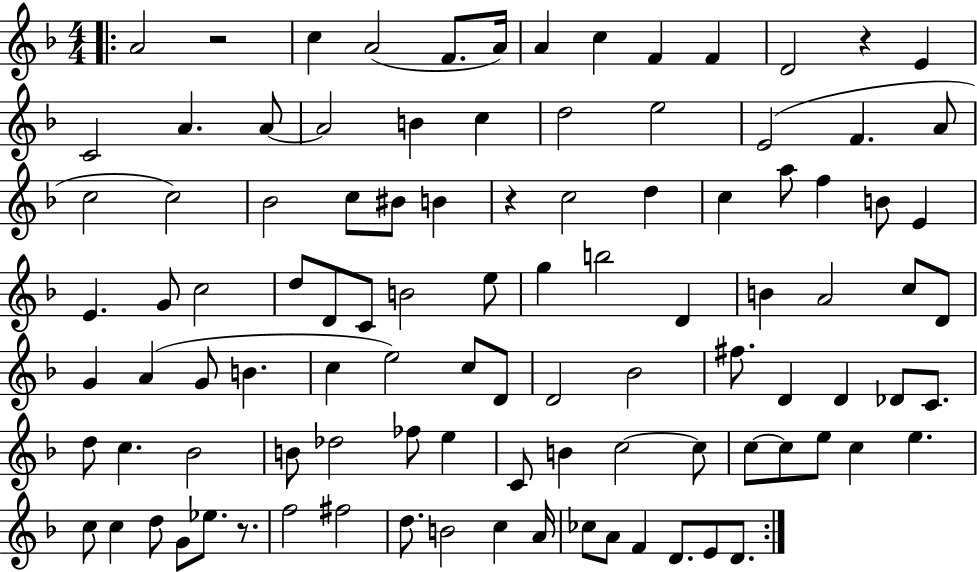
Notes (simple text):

A4/h R/h C5/q A4/h F4/e. A4/s A4/q C5/q F4/q F4/q D4/h R/q E4/q C4/h A4/q. A4/e A4/h B4/q C5/q D5/h E5/h E4/h F4/q. A4/e C5/h C5/h Bb4/h C5/e B#4/e B4/q R/q C5/h D5/q C5/q A5/e F5/q B4/e E4/q E4/q. G4/e C5/h D5/e D4/e C4/e B4/h E5/e G5/q B5/h D4/q B4/q A4/h C5/e D4/e G4/q A4/q G4/e B4/q. C5/q E5/h C5/e D4/e D4/h Bb4/h F#5/e. D4/q D4/q Db4/e C4/e. D5/e C5/q. Bb4/h B4/e Db5/h Fb5/e E5/q C4/e B4/q C5/h C5/e C5/e C5/e E5/e C5/q E5/q. C5/e C5/q D5/e G4/e Eb5/e. R/e. F5/h F#5/h D5/e. B4/h C5/q A4/s Cb5/e A4/e F4/q D4/e. E4/e D4/e.